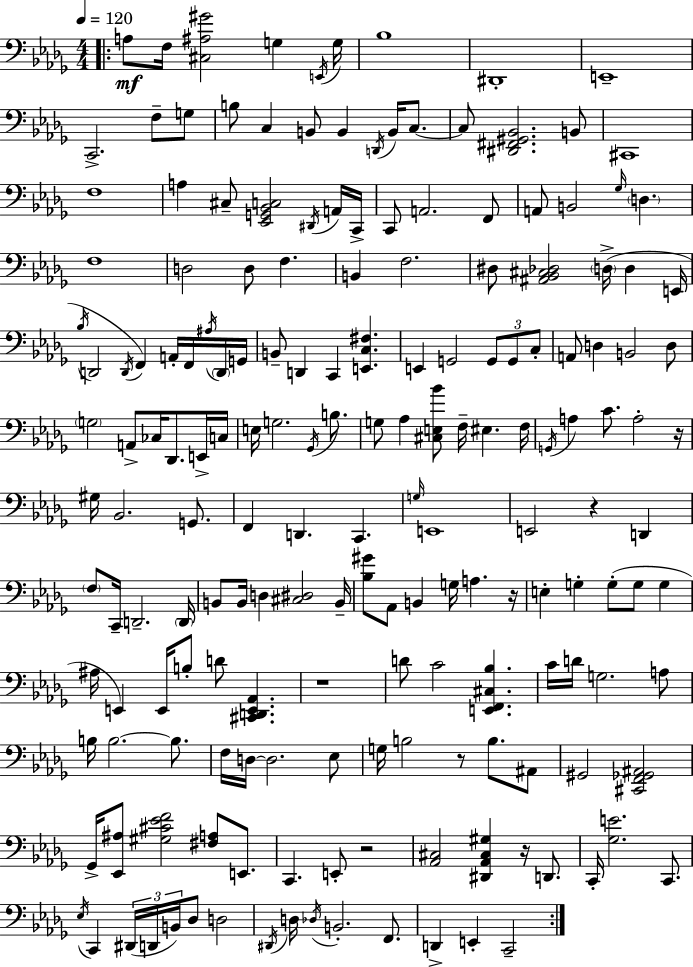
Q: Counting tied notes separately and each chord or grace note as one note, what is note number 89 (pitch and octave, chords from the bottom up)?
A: C4